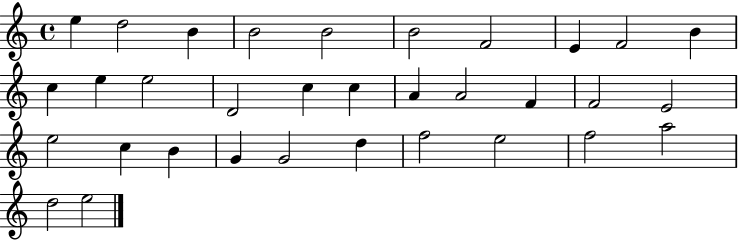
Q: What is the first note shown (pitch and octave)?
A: E5